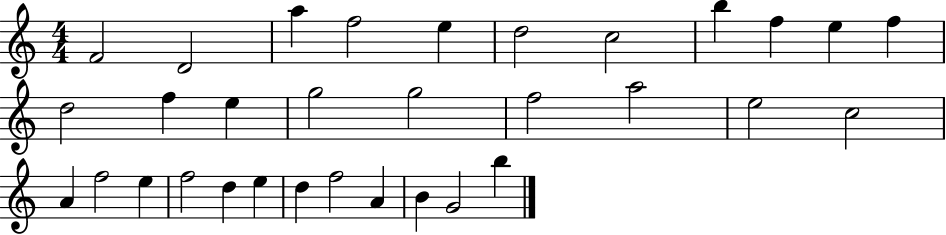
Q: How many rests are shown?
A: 0